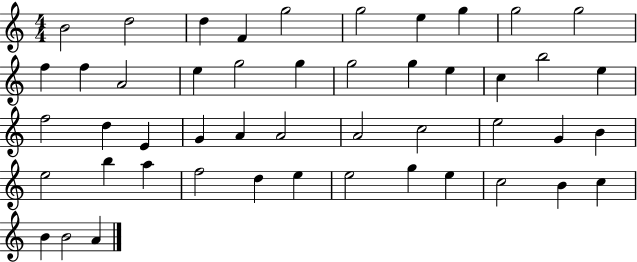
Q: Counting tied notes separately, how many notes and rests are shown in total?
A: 48